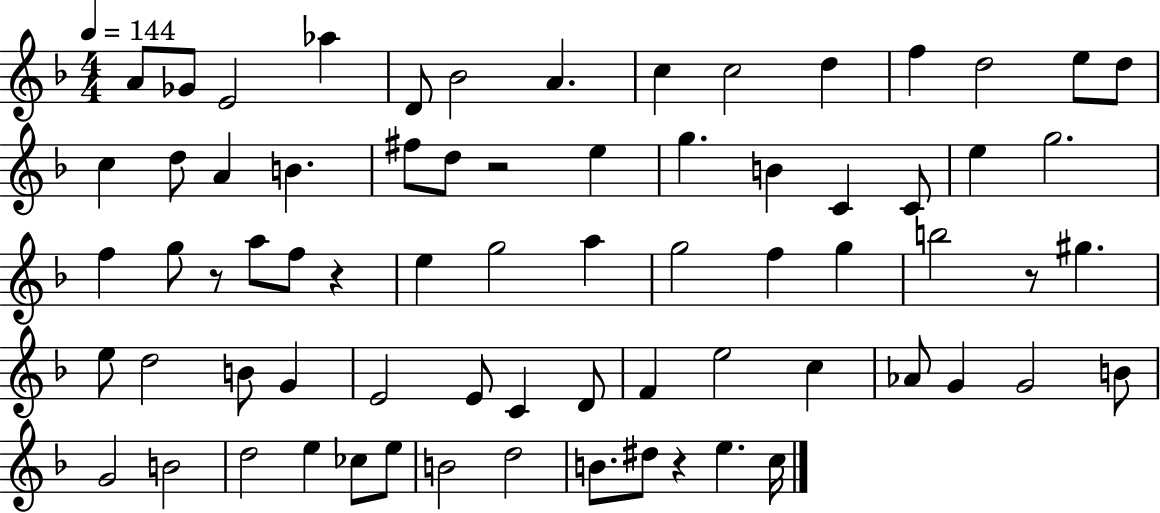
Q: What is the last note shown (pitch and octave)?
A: C5